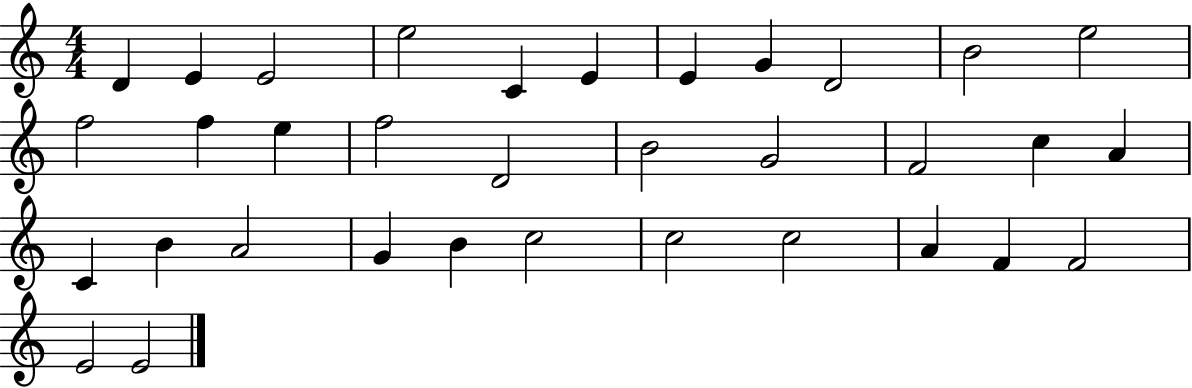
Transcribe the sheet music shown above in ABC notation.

X:1
T:
M:4/4
L:1/8
K:C
D2 E2 E4 | e4 C2 E2 | E2 G2 D4 | B4 e4 |
f4 f2 e2 | f4 D4 | B4 G4 | F4 c2 A2 |
C2 B2 A4 | G2 B2 c4 | c4 c4 | A2 F2 F4 |
E4 E4 |]